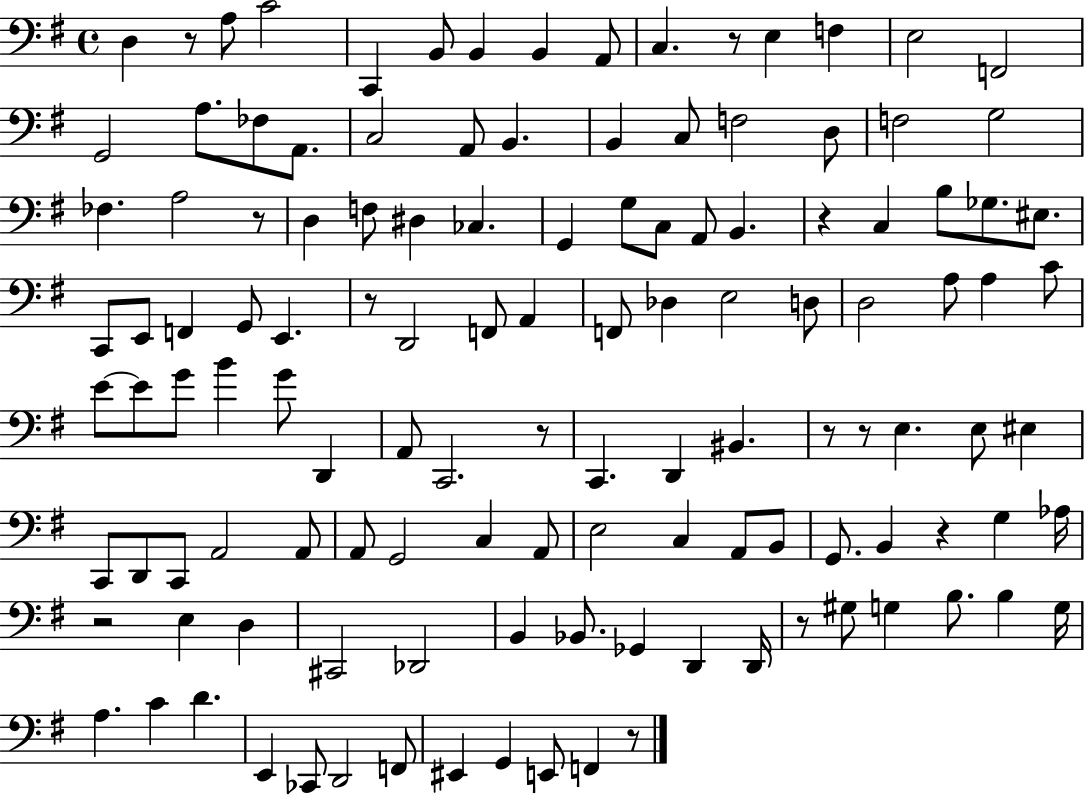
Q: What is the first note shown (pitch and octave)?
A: D3